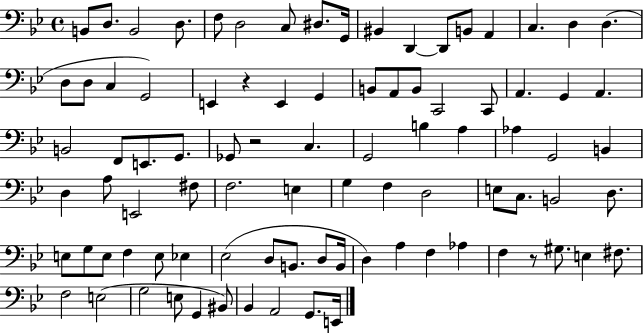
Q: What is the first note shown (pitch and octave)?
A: B2